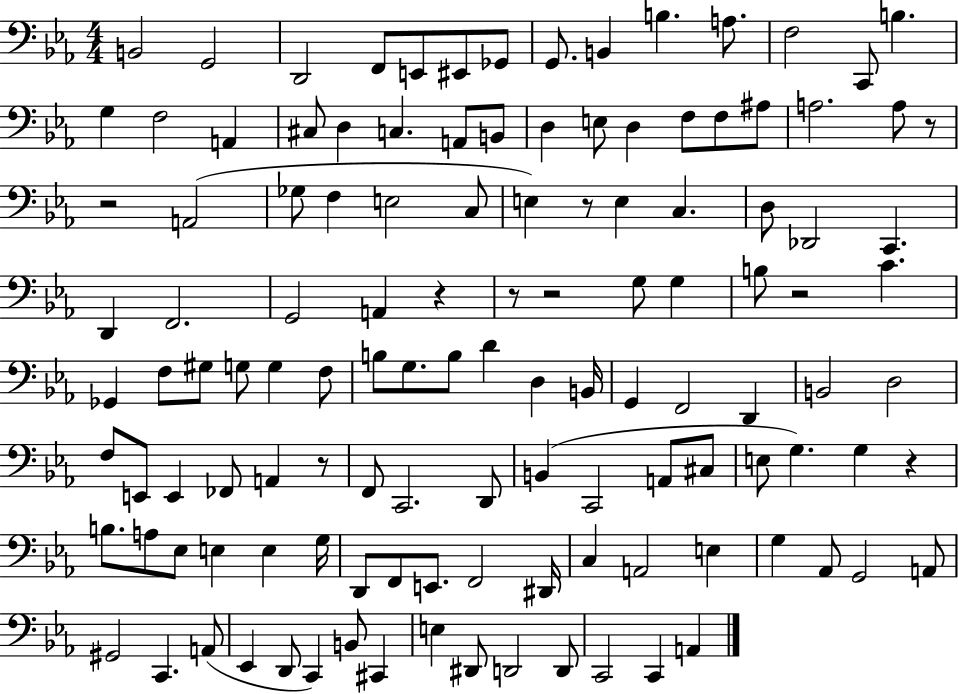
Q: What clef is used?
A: bass